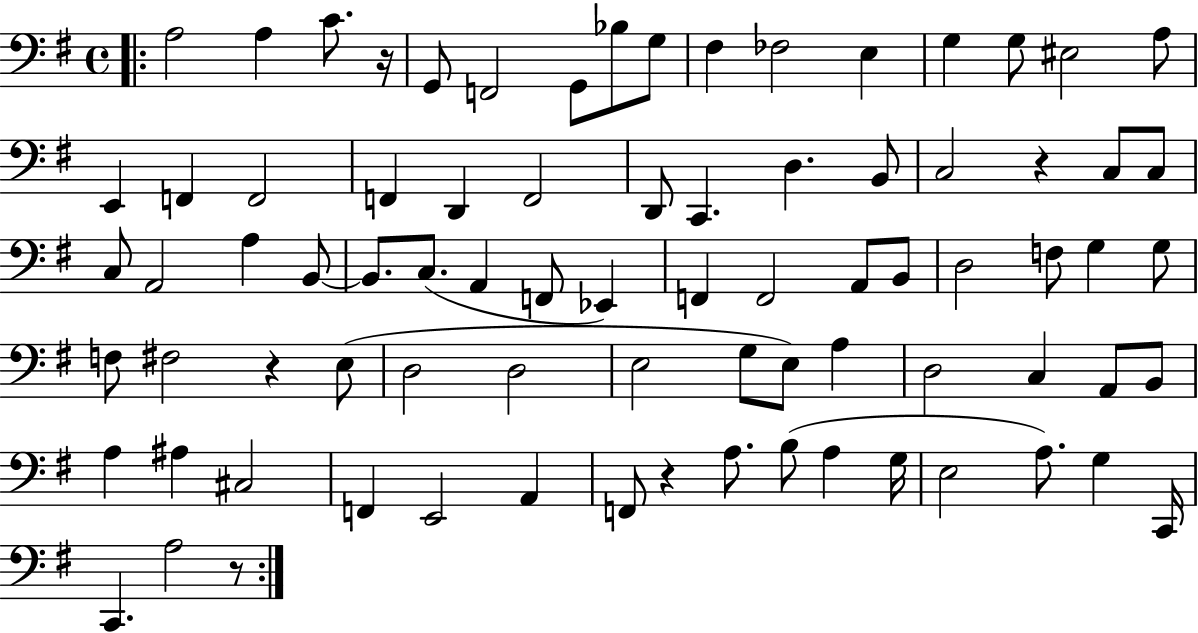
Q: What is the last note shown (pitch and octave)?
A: A3